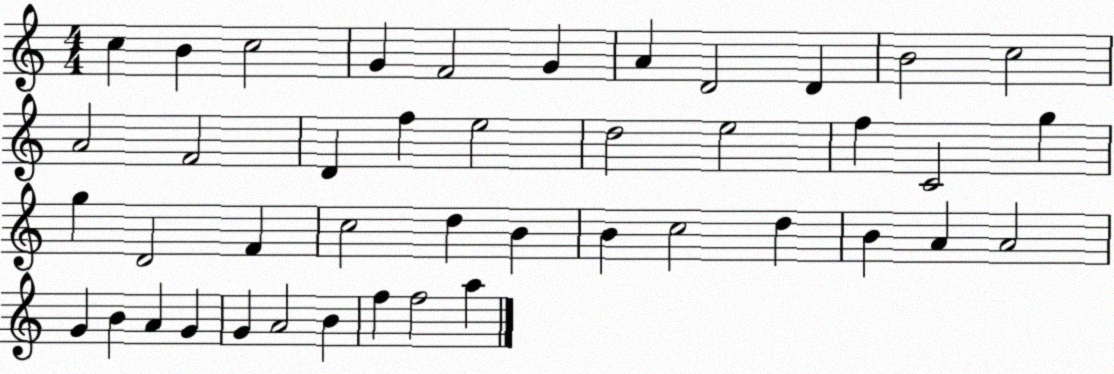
X:1
T:
M:4/4
L:1/8
K:C
c2 B2 c4 | G2 F4 G2 | A2 D4 D2 | B4 c4 |
A4 F4 | D2 f2 e4 | d4 e4 | f2 C4 g2 |
g2 D4 F2 | c4 d2 B2 | B2 c4 d2 | B2 A2 A4 |
G2 B2 A2 G2 | G2 A4 B2 | f2 f4 a2 |]